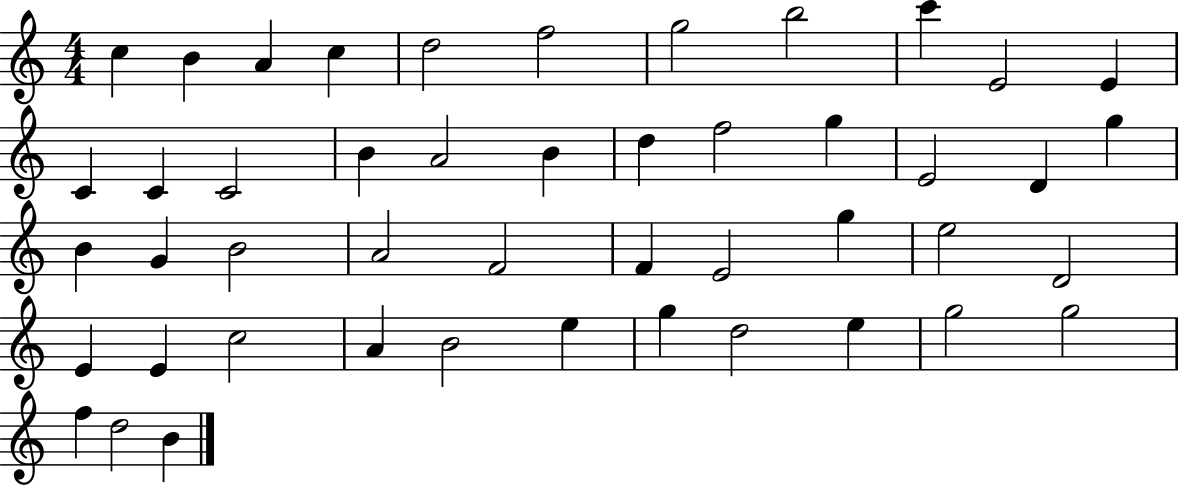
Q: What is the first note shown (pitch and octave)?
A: C5